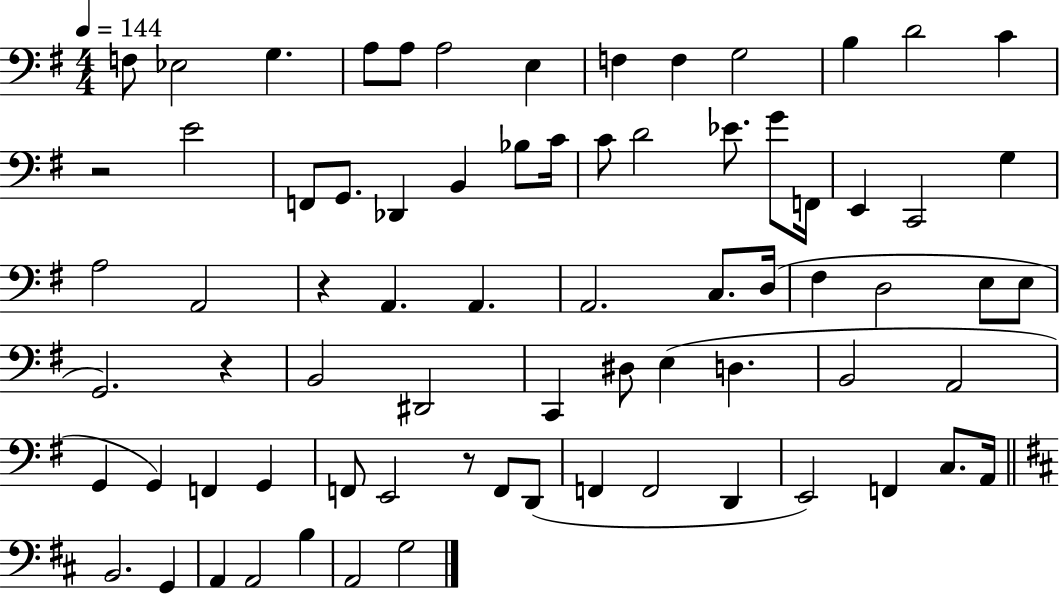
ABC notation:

X:1
T:
M:4/4
L:1/8
Q:1/4=144
K:G clef=bass
=F, _E,4 G,3 | A, A, A,4 E,2 | =F,2 =F,2 G,4 | B,2 D4 C2 |
z4 E4 | =F,, G,,3/2 _D,,2 B,,2 _B, C/2 | C D4 _E3/2 G =F,,/2 | E,,2 C,,4 G,2 |
A,4 A,,4 | z2 A,,3 A,,3 | A,,6 C,3/2 (D,/2 | F,2 D,4 E, E, |
G,,6) z2 | B,,4 ^D,,4 | C,,2 ^D, (E,2 =D,3 | B,,4 A,,4 |
G,,2 G,,2) =F,,2 G,,2 | =F,, E,,4 z =F,, (D,, | =F,,2 =F,,4 D,,2 | E,,4) =F,,2 C,3/2 A,,/2 ||
K:D clef=bass
B,,6 G,,2 | A,,2 A,,4 B,2 | A,,4 G,4 |]